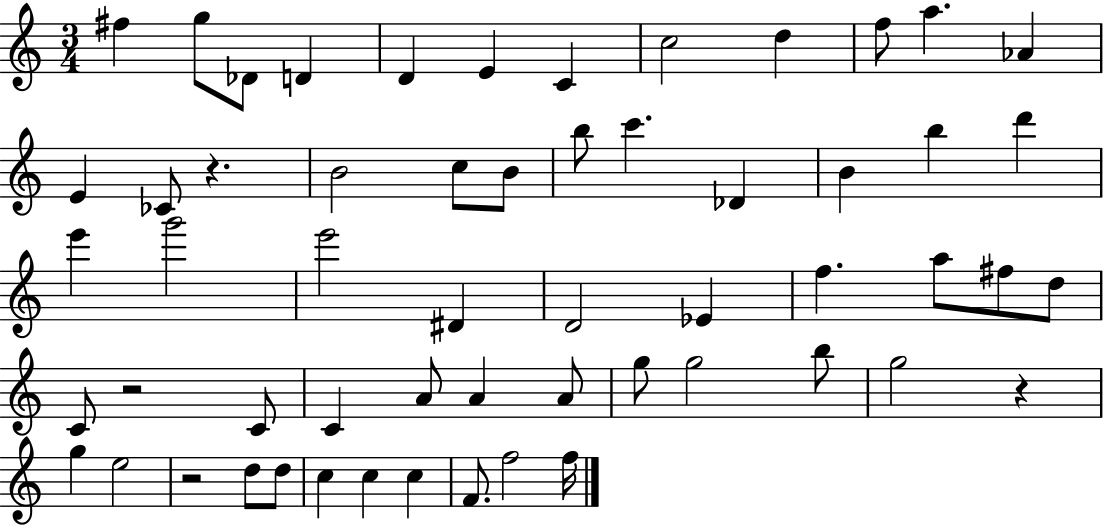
X:1
T:
M:3/4
L:1/8
K:C
^f2 g _D =D2 | D2 E2 C2 | c4 d2 | f a3 _A2 |
E2 _C z3 | B4 c B | b c'3 _D2 | B2 b2 d'2 |
e'2 g'4 | e'4 ^D2 | D4 _E2 | f3 a ^f d |
C z4 C | C2 A A2 A | g g4 b | g4 z2 |
g2 e4 | z4 d d | c2 c2 c2 | F3/2 f4 f/2 |]